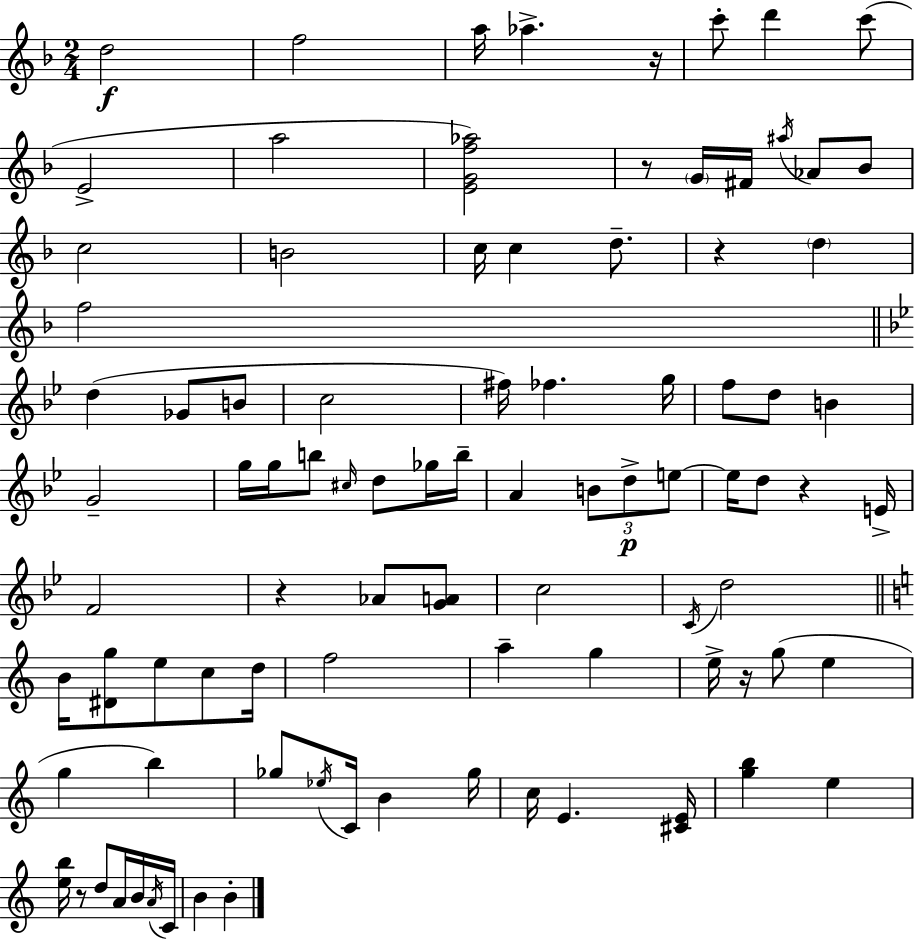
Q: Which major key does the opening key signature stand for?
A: F major